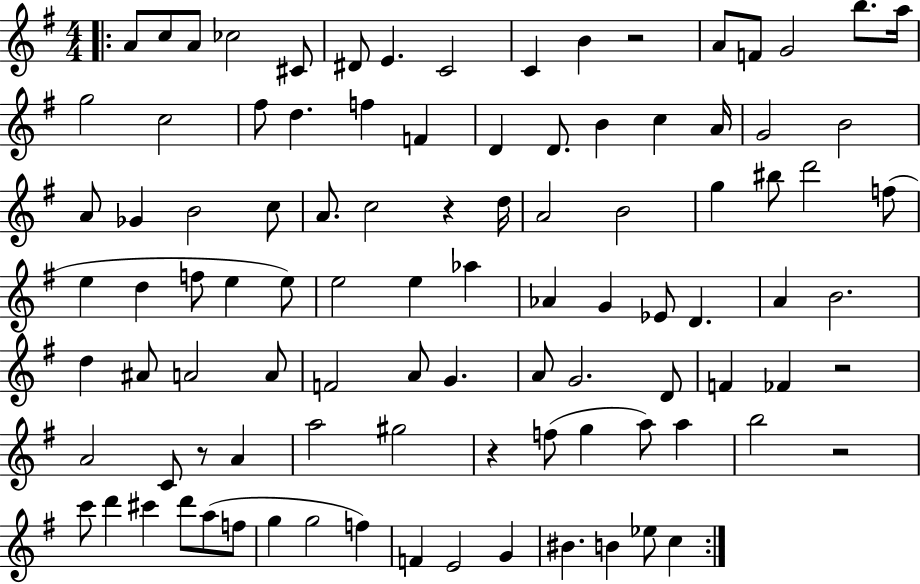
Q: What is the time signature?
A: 4/4